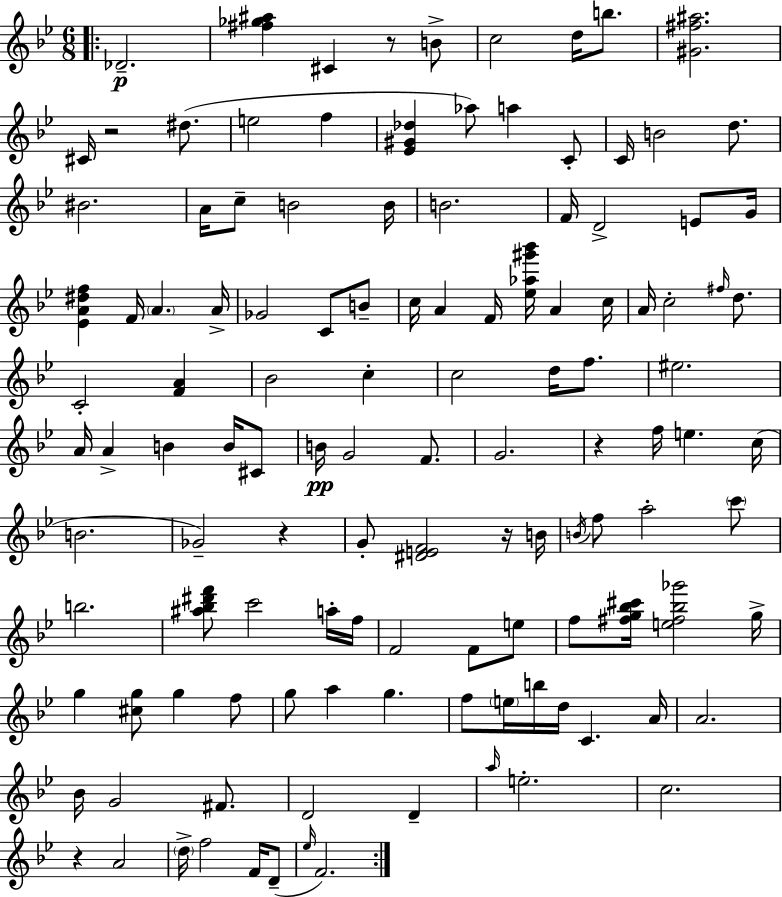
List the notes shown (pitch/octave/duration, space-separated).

Db4/h. [F#5,Gb5,A#5]/q C#4/q R/e B4/e C5/h D5/s B5/e. [G#4,F#5,A#5]/h. C#4/s R/h D#5/e. E5/h F5/q [Eb4,G#4,Db5]/q Ab5/e A5/q C4/e C4/s B4/h D5/e. B#4/h. A4/s C5/e B4/h B4/s B4/h. F4/s D4/h E4/e G4/s [Eb4,A4,D#5,F5]/q F4/s A4/q. A4/s Gb4/h C4/e B4/e C5/s A4/q F4/s [Eb5,Ab5,G#6,Bb6]/s A4/q C5/s A4/s C5/h {F#5/s} D5/e. C4/h [F4,A4]/q Bb4/h C5/q C5/h D5/s F5/e. E#5/h. A4/s A4/q B4/q B4/s C#4/e B4/s G4/h F4/e. G4/h. R/q F5/s E5/q. C5/s B4/h. Gb4/h R/q G4/e [D#4,E4,F4]/h R/s B4/s {B4/s} F5/e A5/h C6/e B5/h. [A#5,Bb5,D#6,F6]/e C6/h A5/s F5/s F4/h F4/e E5/e F5/e [F#5,G5,Bb5,C#6]/s [E5,F#5,Bb5,Gb6]/h G5/s G5/q [C#5,G5]/e G5/q F5/e G5/e A5/q G5/q. F5/e E5/s B5/s D5/s C4/q. A4/s A4/h. Bb4/s G4/h F#4/e. D4/h D4/q {A5/s} E5/h. C5/h. R/q A4/h D5/s F5/h F4/s D4/e {Eb5/s} F4/h.